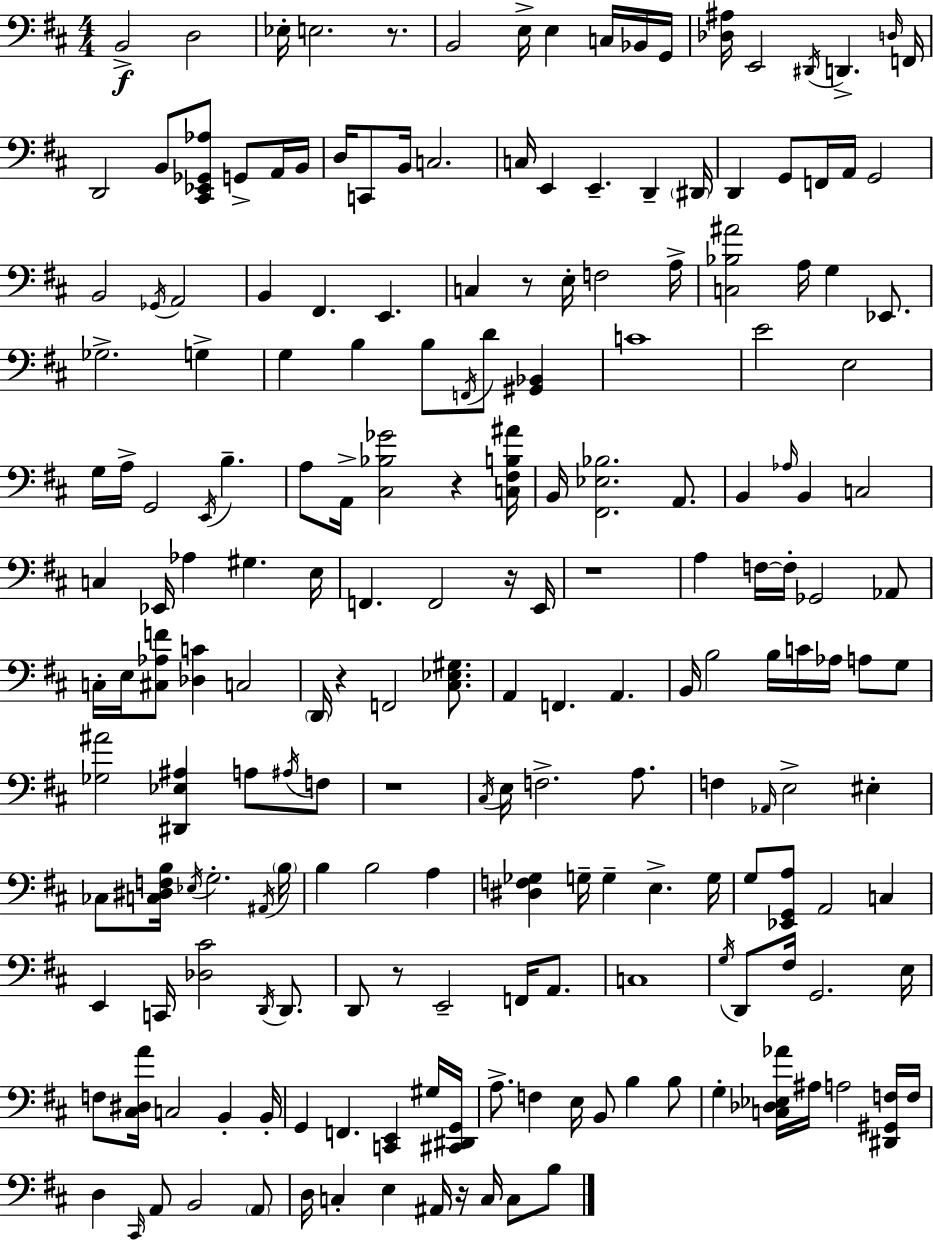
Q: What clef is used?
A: bass